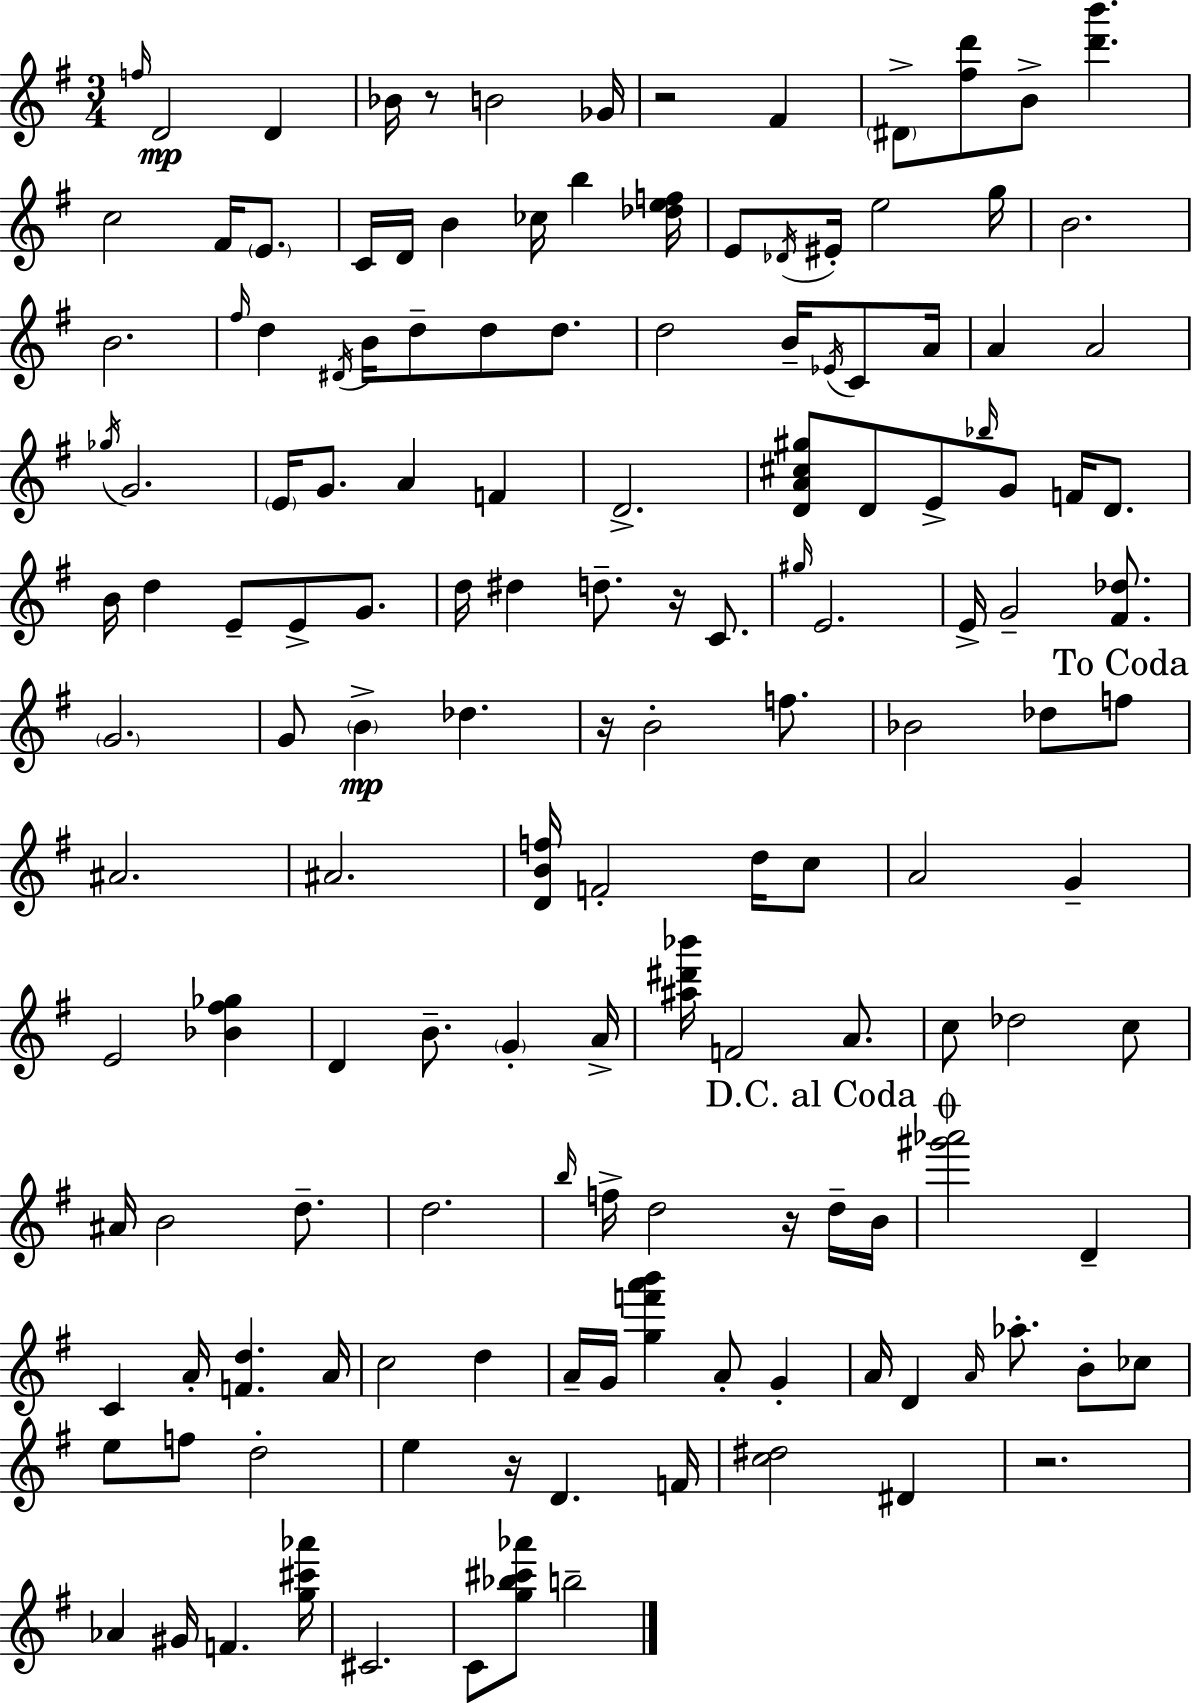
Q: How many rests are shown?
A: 7